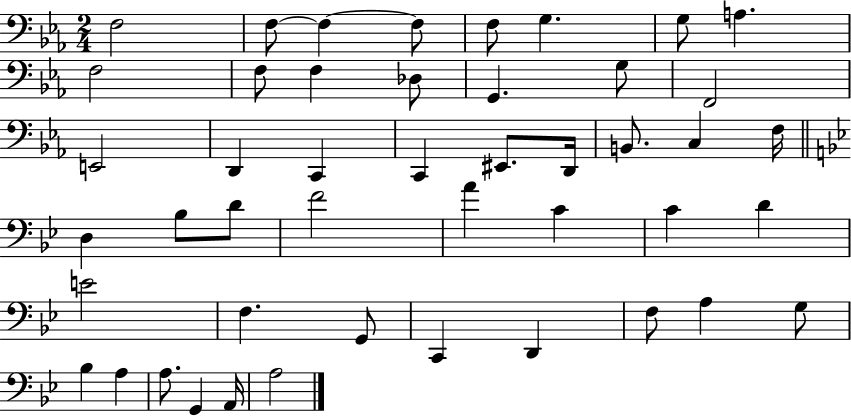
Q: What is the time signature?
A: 2/4